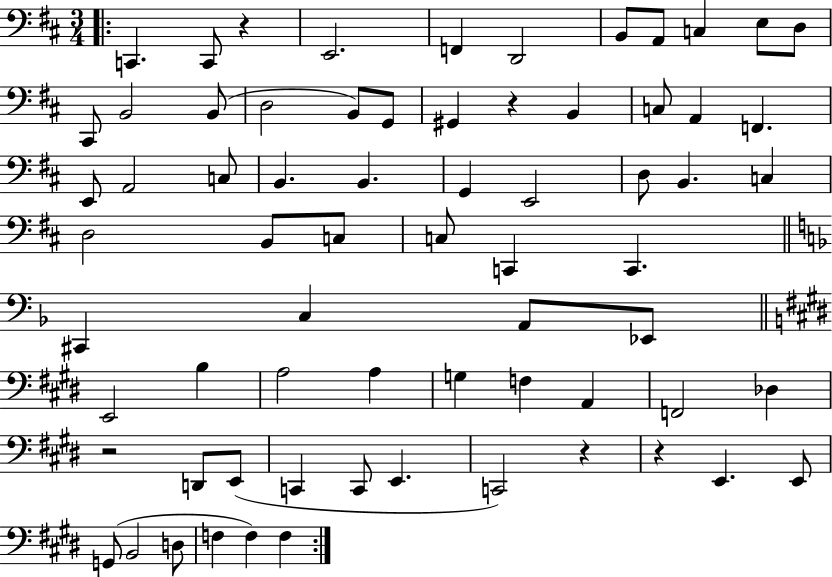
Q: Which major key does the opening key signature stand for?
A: D major